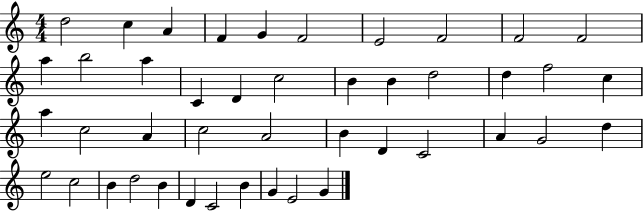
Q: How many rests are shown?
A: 0